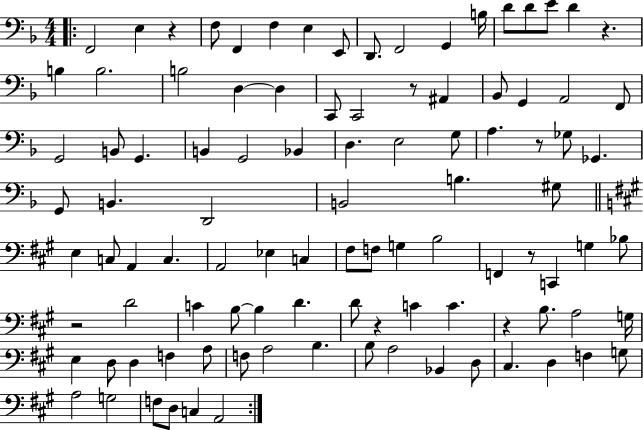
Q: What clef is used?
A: bass